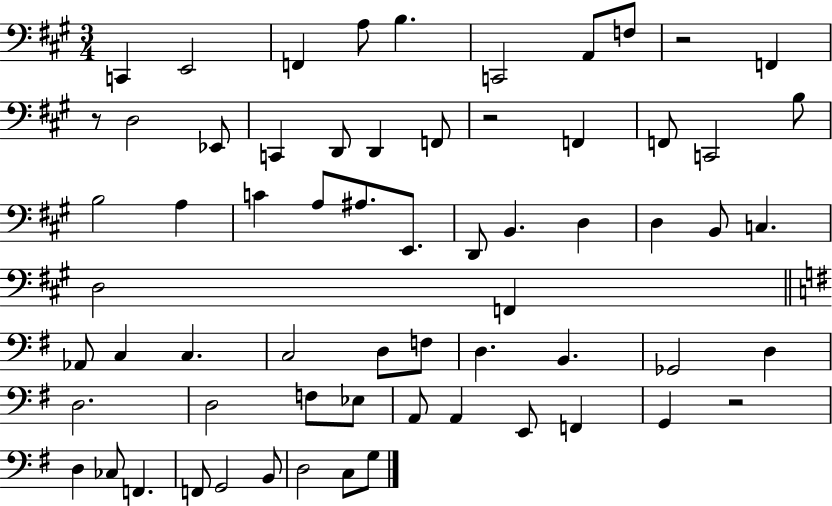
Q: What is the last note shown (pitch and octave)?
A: G3